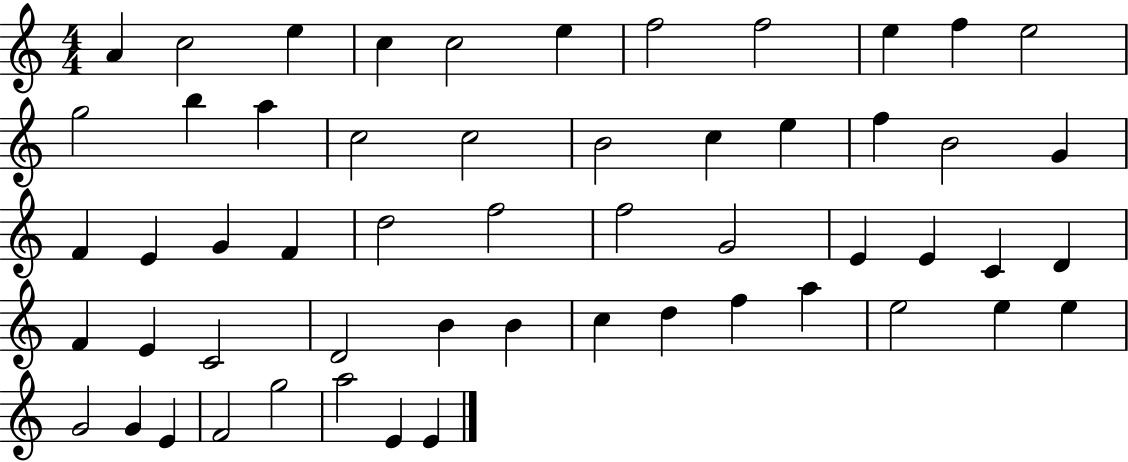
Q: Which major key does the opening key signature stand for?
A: C major